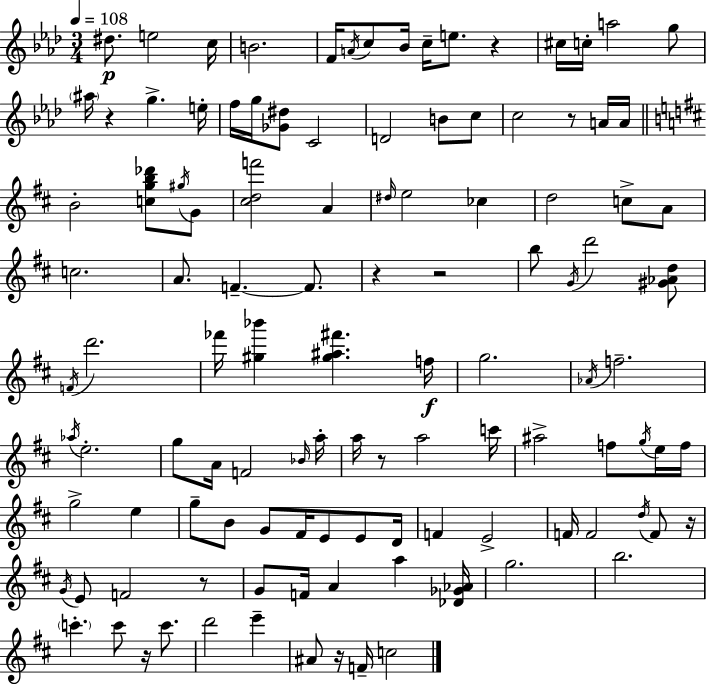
{
  \clef treble
  \numericTimeSignature
  \time 3/4
  \key f \minor
  \tempo 4 = 108
  dis''8.\p e''2 c''16 | b'2. | f'16 \acciaccatura { a'16 } c''8 bes'16 c''16-- e''8. r4 | cis''16 c''16-. a''2 g''8 | \break \parenthesize ais''16 r4 g''4.-> e''16-. | f''16 g''16 <ges' dis''>8 c'2 | d'2 b'8 c''8 | c''2 r8 a'16 a'16 | \break \bar "||" \break \key d \major b'2-. <c'' g'' b'' des'''>8 \acciaccatura { gis''16 } g'8 | <cis'' d'' f'''>2 a'4 | \grace { dis''16 } e''2 ces''4 | d''2 c''8-> a'8 | \break c''2. | a'8. f'4.--~ f'8. | r4 r2 | b''8 \acciaccatura { g'16 } d'''2 <gis' aes' d''>8 | \break \acciaccatura { f'16 } d'''2. | fes'''16 <gis'' bes'''>4 <gis'' ais'' fis'''>4. f''16\f | g''2. | \acciaccatura { aes'16 } f''2.-- | \break \acciaccatura { aes''16 } e''2.-. | g''8 a'16 f'2 \grace { bes'16 } a''16-. | a''16 r8 a''2 c'''16 | ais''2-> f''8 \acciaccatura { g''16 } e''16 f''16 | \break g''2-> e''4 | g''8-- b'8 g'8 fis'16 e'8 e'8 d'16 | f'4 e'2-> | f'16 f'2 \acciaccatura { d''16 } f'8 r16 | \break \acciaccatura { g'16 } e'8 f'2 r8 | g'8 f'16 a'4 a''4 <des' ges' aes'>16 | g''2. | b''2. | \break \parenthesize c'''4.-. c'''8 r16 c'''8. | d'''2 e'''4-- | ais'8 r16 f'16-- c''2 | \bar "|."
}